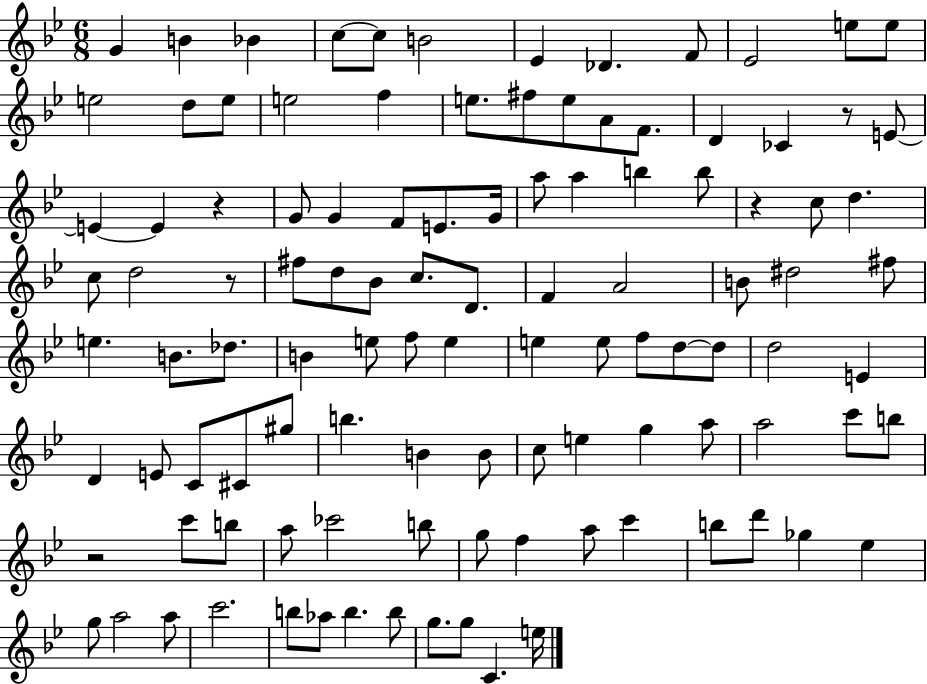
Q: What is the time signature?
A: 6/8